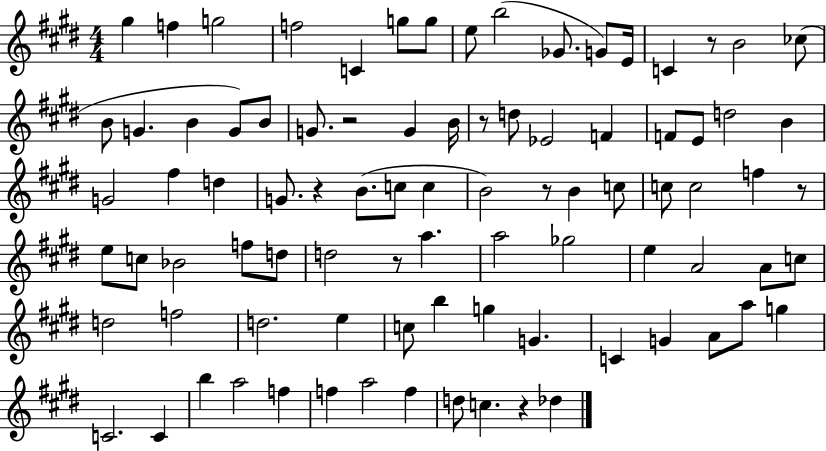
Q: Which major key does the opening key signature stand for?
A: E major